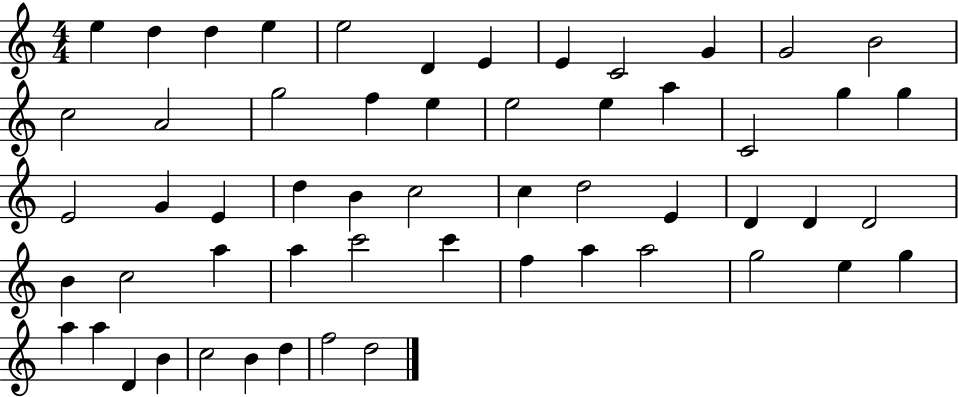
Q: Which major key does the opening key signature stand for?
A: C major